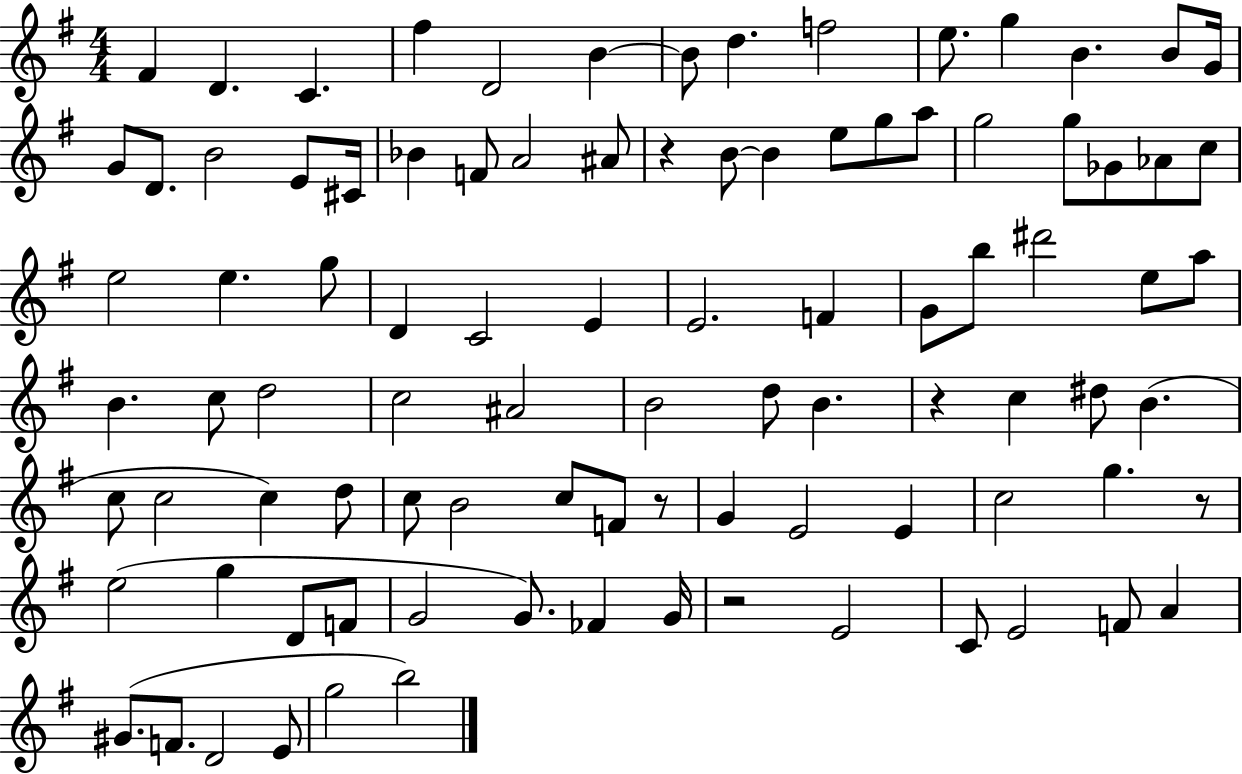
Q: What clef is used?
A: treble